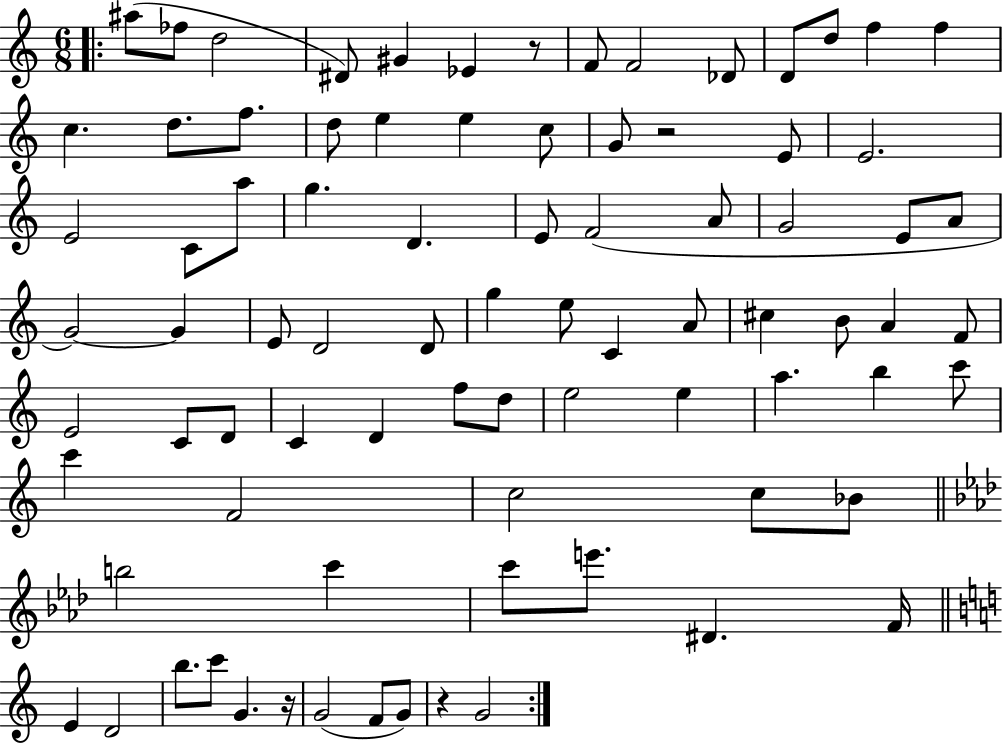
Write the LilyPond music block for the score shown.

{
  \clef treble
  \numericTimeSignature
  \time 6/8
  \key c \major
  \repeat volta 2 { \bar ".|:" ais''8( fes''8 d''2 | dis'8) gis'4 ees'4 r8 | f'8 f'2 des'8 | d'8 d''8 f''4 f''4 | \break c''4. d''8. f''8. | d''8 e''4 e''4 c''8 | g'8 r2 e'8 | e'2. | \break e'2 c'8 a''8 | g''4. d'4. | e'8 f'2( a'8 | g'2 e'8 a'8 | \break g'2~) g'4 | e'8 d'2 d'8 | g''4 e''8 c'4 a'8 | cis''4 b'8 a'4 f'8 | \break e'2 c'8 d'8 | c'4 d'4 f''8 d''8 | e''2 e''4 | a''4. b''4 c'''8 | \break c'''4 f'2 | c''2 c''8 bes'8 | \bar "||" \break \key f \minor b''2 c'''4 | c'''8 e'''8. dis'4. f'16 | \bar "||" \break \key a \minor e'4 d'2 | b''8. c'''8 g'4. r16 | g'2( f'8 g'8) | r4 g'2 | \break }
}